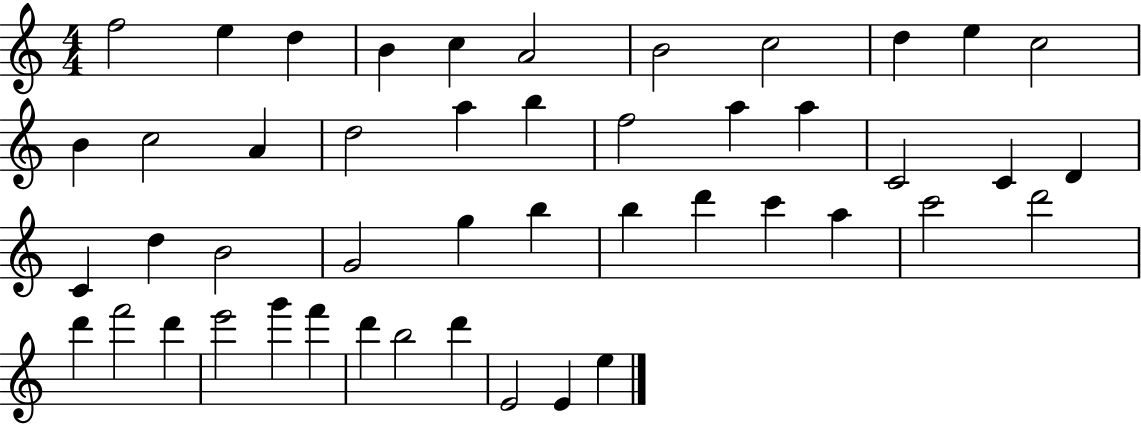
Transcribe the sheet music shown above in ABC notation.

X:1
T:
M:4/4
L:1/8
K:C
f4 e2 d2 | B2 c2 A4 | B4 c4 | d2 e2 c4 |
B2 c4 A2 | d4 a2 b2 | f4 a2 a2 | C4 C2 D2 |
C2 d2 B4 | G4 g2 b2 | b2 d'2 c'2 a2 | c'4 d'4 |
d'2 f'4 d'2 | e'4 g'2 f'2 | d'2 b4 d'2 | E4 E2 e2 |]